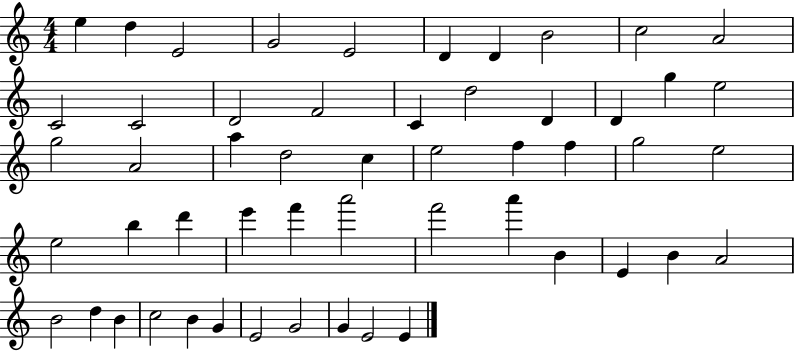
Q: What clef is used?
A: treble